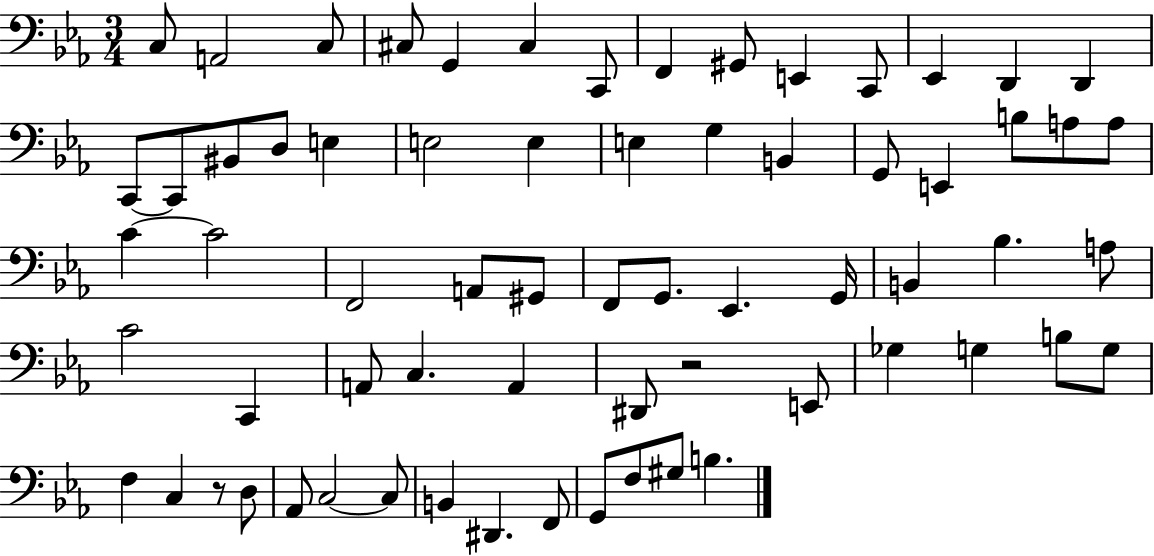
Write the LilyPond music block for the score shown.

{
  \clef bass
  \numericTimeSignature
  \time 3/4
  \key ees \major
  c8 a,2 c8 | cis8 g,4 cis4 c,8 | f,4 gis,8 e,4 c,8 | ees,4 d,4 d,4 | \break c,8~ c,8 bis,8 d8 e4 | e2 e4 | e4 g4 b,4 | g,8 e,4 b8 a8 a8 | \break c'4~ c'2 | f,2 a,8 gis,8 | f,8 g,8. ees,4. g,16 | b,4 bes4. a8 | \break c'2 c,4 | a,8 c4. a,4 | dis,8 r2 e,8 | ges4 g4 b8 g8 | \break f4 c4 r8 d8 | aes,8 c2~ c8 | b,4 dis,4. f,8 | g,8 f8 gis8 b4. | \break \bar "|."
}